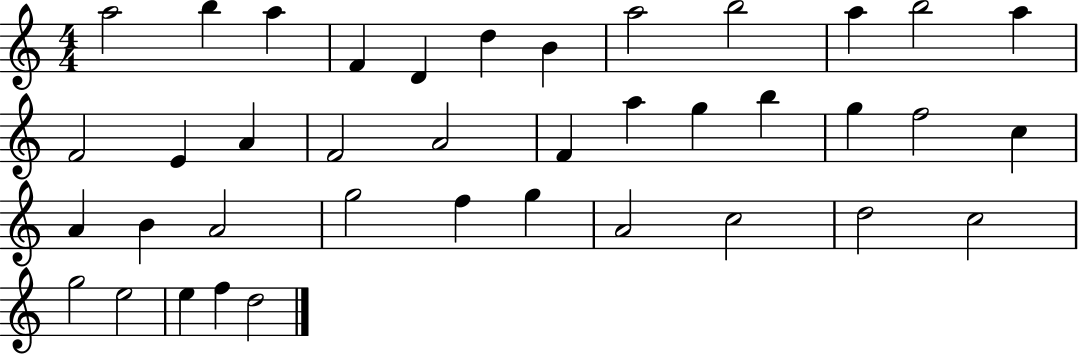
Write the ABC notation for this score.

X:1
T:
M:4/4
L:1/8
K:C
a4 b2 a2 | F2 D2 d2 B2 | a4 b4 | a2 b4 a2 |
F4 E2 A2 | F4 A4 | F2 a2 g2 b2 | g2 f4 c2 |
A2 B2 A4 | g4 f2 g2 | A4 c4 | d4 c4 |
g4 e4 | e2 f2 d4 |]